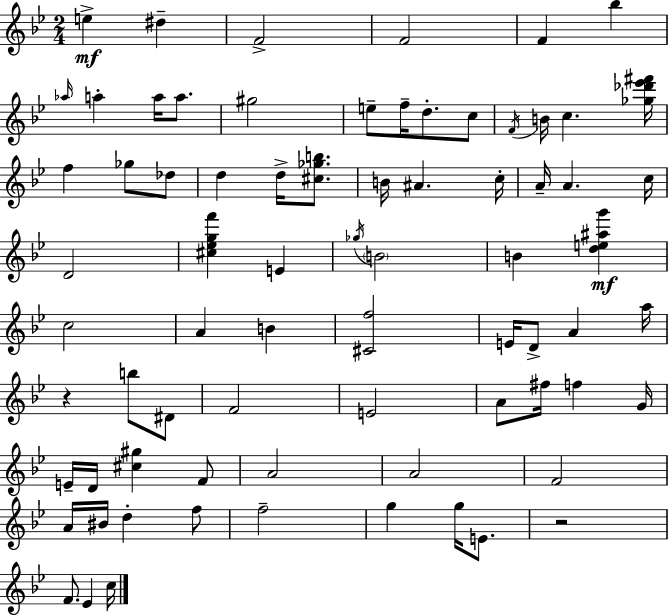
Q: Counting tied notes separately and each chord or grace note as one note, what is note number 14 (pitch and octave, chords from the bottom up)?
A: D5